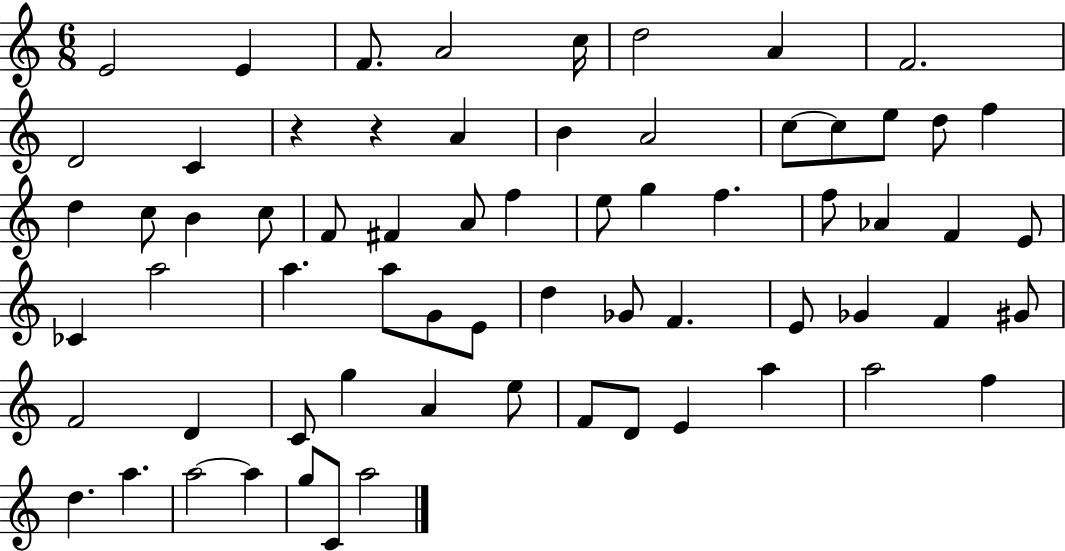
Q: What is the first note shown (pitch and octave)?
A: E4